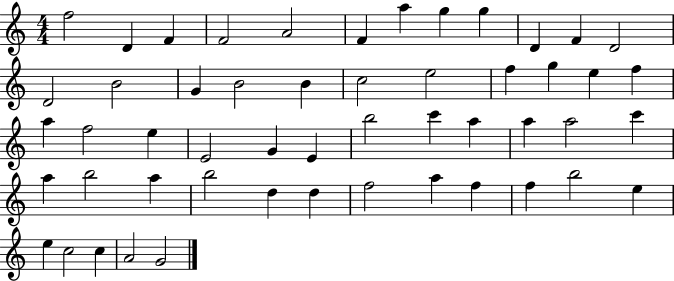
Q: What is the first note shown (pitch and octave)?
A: F5